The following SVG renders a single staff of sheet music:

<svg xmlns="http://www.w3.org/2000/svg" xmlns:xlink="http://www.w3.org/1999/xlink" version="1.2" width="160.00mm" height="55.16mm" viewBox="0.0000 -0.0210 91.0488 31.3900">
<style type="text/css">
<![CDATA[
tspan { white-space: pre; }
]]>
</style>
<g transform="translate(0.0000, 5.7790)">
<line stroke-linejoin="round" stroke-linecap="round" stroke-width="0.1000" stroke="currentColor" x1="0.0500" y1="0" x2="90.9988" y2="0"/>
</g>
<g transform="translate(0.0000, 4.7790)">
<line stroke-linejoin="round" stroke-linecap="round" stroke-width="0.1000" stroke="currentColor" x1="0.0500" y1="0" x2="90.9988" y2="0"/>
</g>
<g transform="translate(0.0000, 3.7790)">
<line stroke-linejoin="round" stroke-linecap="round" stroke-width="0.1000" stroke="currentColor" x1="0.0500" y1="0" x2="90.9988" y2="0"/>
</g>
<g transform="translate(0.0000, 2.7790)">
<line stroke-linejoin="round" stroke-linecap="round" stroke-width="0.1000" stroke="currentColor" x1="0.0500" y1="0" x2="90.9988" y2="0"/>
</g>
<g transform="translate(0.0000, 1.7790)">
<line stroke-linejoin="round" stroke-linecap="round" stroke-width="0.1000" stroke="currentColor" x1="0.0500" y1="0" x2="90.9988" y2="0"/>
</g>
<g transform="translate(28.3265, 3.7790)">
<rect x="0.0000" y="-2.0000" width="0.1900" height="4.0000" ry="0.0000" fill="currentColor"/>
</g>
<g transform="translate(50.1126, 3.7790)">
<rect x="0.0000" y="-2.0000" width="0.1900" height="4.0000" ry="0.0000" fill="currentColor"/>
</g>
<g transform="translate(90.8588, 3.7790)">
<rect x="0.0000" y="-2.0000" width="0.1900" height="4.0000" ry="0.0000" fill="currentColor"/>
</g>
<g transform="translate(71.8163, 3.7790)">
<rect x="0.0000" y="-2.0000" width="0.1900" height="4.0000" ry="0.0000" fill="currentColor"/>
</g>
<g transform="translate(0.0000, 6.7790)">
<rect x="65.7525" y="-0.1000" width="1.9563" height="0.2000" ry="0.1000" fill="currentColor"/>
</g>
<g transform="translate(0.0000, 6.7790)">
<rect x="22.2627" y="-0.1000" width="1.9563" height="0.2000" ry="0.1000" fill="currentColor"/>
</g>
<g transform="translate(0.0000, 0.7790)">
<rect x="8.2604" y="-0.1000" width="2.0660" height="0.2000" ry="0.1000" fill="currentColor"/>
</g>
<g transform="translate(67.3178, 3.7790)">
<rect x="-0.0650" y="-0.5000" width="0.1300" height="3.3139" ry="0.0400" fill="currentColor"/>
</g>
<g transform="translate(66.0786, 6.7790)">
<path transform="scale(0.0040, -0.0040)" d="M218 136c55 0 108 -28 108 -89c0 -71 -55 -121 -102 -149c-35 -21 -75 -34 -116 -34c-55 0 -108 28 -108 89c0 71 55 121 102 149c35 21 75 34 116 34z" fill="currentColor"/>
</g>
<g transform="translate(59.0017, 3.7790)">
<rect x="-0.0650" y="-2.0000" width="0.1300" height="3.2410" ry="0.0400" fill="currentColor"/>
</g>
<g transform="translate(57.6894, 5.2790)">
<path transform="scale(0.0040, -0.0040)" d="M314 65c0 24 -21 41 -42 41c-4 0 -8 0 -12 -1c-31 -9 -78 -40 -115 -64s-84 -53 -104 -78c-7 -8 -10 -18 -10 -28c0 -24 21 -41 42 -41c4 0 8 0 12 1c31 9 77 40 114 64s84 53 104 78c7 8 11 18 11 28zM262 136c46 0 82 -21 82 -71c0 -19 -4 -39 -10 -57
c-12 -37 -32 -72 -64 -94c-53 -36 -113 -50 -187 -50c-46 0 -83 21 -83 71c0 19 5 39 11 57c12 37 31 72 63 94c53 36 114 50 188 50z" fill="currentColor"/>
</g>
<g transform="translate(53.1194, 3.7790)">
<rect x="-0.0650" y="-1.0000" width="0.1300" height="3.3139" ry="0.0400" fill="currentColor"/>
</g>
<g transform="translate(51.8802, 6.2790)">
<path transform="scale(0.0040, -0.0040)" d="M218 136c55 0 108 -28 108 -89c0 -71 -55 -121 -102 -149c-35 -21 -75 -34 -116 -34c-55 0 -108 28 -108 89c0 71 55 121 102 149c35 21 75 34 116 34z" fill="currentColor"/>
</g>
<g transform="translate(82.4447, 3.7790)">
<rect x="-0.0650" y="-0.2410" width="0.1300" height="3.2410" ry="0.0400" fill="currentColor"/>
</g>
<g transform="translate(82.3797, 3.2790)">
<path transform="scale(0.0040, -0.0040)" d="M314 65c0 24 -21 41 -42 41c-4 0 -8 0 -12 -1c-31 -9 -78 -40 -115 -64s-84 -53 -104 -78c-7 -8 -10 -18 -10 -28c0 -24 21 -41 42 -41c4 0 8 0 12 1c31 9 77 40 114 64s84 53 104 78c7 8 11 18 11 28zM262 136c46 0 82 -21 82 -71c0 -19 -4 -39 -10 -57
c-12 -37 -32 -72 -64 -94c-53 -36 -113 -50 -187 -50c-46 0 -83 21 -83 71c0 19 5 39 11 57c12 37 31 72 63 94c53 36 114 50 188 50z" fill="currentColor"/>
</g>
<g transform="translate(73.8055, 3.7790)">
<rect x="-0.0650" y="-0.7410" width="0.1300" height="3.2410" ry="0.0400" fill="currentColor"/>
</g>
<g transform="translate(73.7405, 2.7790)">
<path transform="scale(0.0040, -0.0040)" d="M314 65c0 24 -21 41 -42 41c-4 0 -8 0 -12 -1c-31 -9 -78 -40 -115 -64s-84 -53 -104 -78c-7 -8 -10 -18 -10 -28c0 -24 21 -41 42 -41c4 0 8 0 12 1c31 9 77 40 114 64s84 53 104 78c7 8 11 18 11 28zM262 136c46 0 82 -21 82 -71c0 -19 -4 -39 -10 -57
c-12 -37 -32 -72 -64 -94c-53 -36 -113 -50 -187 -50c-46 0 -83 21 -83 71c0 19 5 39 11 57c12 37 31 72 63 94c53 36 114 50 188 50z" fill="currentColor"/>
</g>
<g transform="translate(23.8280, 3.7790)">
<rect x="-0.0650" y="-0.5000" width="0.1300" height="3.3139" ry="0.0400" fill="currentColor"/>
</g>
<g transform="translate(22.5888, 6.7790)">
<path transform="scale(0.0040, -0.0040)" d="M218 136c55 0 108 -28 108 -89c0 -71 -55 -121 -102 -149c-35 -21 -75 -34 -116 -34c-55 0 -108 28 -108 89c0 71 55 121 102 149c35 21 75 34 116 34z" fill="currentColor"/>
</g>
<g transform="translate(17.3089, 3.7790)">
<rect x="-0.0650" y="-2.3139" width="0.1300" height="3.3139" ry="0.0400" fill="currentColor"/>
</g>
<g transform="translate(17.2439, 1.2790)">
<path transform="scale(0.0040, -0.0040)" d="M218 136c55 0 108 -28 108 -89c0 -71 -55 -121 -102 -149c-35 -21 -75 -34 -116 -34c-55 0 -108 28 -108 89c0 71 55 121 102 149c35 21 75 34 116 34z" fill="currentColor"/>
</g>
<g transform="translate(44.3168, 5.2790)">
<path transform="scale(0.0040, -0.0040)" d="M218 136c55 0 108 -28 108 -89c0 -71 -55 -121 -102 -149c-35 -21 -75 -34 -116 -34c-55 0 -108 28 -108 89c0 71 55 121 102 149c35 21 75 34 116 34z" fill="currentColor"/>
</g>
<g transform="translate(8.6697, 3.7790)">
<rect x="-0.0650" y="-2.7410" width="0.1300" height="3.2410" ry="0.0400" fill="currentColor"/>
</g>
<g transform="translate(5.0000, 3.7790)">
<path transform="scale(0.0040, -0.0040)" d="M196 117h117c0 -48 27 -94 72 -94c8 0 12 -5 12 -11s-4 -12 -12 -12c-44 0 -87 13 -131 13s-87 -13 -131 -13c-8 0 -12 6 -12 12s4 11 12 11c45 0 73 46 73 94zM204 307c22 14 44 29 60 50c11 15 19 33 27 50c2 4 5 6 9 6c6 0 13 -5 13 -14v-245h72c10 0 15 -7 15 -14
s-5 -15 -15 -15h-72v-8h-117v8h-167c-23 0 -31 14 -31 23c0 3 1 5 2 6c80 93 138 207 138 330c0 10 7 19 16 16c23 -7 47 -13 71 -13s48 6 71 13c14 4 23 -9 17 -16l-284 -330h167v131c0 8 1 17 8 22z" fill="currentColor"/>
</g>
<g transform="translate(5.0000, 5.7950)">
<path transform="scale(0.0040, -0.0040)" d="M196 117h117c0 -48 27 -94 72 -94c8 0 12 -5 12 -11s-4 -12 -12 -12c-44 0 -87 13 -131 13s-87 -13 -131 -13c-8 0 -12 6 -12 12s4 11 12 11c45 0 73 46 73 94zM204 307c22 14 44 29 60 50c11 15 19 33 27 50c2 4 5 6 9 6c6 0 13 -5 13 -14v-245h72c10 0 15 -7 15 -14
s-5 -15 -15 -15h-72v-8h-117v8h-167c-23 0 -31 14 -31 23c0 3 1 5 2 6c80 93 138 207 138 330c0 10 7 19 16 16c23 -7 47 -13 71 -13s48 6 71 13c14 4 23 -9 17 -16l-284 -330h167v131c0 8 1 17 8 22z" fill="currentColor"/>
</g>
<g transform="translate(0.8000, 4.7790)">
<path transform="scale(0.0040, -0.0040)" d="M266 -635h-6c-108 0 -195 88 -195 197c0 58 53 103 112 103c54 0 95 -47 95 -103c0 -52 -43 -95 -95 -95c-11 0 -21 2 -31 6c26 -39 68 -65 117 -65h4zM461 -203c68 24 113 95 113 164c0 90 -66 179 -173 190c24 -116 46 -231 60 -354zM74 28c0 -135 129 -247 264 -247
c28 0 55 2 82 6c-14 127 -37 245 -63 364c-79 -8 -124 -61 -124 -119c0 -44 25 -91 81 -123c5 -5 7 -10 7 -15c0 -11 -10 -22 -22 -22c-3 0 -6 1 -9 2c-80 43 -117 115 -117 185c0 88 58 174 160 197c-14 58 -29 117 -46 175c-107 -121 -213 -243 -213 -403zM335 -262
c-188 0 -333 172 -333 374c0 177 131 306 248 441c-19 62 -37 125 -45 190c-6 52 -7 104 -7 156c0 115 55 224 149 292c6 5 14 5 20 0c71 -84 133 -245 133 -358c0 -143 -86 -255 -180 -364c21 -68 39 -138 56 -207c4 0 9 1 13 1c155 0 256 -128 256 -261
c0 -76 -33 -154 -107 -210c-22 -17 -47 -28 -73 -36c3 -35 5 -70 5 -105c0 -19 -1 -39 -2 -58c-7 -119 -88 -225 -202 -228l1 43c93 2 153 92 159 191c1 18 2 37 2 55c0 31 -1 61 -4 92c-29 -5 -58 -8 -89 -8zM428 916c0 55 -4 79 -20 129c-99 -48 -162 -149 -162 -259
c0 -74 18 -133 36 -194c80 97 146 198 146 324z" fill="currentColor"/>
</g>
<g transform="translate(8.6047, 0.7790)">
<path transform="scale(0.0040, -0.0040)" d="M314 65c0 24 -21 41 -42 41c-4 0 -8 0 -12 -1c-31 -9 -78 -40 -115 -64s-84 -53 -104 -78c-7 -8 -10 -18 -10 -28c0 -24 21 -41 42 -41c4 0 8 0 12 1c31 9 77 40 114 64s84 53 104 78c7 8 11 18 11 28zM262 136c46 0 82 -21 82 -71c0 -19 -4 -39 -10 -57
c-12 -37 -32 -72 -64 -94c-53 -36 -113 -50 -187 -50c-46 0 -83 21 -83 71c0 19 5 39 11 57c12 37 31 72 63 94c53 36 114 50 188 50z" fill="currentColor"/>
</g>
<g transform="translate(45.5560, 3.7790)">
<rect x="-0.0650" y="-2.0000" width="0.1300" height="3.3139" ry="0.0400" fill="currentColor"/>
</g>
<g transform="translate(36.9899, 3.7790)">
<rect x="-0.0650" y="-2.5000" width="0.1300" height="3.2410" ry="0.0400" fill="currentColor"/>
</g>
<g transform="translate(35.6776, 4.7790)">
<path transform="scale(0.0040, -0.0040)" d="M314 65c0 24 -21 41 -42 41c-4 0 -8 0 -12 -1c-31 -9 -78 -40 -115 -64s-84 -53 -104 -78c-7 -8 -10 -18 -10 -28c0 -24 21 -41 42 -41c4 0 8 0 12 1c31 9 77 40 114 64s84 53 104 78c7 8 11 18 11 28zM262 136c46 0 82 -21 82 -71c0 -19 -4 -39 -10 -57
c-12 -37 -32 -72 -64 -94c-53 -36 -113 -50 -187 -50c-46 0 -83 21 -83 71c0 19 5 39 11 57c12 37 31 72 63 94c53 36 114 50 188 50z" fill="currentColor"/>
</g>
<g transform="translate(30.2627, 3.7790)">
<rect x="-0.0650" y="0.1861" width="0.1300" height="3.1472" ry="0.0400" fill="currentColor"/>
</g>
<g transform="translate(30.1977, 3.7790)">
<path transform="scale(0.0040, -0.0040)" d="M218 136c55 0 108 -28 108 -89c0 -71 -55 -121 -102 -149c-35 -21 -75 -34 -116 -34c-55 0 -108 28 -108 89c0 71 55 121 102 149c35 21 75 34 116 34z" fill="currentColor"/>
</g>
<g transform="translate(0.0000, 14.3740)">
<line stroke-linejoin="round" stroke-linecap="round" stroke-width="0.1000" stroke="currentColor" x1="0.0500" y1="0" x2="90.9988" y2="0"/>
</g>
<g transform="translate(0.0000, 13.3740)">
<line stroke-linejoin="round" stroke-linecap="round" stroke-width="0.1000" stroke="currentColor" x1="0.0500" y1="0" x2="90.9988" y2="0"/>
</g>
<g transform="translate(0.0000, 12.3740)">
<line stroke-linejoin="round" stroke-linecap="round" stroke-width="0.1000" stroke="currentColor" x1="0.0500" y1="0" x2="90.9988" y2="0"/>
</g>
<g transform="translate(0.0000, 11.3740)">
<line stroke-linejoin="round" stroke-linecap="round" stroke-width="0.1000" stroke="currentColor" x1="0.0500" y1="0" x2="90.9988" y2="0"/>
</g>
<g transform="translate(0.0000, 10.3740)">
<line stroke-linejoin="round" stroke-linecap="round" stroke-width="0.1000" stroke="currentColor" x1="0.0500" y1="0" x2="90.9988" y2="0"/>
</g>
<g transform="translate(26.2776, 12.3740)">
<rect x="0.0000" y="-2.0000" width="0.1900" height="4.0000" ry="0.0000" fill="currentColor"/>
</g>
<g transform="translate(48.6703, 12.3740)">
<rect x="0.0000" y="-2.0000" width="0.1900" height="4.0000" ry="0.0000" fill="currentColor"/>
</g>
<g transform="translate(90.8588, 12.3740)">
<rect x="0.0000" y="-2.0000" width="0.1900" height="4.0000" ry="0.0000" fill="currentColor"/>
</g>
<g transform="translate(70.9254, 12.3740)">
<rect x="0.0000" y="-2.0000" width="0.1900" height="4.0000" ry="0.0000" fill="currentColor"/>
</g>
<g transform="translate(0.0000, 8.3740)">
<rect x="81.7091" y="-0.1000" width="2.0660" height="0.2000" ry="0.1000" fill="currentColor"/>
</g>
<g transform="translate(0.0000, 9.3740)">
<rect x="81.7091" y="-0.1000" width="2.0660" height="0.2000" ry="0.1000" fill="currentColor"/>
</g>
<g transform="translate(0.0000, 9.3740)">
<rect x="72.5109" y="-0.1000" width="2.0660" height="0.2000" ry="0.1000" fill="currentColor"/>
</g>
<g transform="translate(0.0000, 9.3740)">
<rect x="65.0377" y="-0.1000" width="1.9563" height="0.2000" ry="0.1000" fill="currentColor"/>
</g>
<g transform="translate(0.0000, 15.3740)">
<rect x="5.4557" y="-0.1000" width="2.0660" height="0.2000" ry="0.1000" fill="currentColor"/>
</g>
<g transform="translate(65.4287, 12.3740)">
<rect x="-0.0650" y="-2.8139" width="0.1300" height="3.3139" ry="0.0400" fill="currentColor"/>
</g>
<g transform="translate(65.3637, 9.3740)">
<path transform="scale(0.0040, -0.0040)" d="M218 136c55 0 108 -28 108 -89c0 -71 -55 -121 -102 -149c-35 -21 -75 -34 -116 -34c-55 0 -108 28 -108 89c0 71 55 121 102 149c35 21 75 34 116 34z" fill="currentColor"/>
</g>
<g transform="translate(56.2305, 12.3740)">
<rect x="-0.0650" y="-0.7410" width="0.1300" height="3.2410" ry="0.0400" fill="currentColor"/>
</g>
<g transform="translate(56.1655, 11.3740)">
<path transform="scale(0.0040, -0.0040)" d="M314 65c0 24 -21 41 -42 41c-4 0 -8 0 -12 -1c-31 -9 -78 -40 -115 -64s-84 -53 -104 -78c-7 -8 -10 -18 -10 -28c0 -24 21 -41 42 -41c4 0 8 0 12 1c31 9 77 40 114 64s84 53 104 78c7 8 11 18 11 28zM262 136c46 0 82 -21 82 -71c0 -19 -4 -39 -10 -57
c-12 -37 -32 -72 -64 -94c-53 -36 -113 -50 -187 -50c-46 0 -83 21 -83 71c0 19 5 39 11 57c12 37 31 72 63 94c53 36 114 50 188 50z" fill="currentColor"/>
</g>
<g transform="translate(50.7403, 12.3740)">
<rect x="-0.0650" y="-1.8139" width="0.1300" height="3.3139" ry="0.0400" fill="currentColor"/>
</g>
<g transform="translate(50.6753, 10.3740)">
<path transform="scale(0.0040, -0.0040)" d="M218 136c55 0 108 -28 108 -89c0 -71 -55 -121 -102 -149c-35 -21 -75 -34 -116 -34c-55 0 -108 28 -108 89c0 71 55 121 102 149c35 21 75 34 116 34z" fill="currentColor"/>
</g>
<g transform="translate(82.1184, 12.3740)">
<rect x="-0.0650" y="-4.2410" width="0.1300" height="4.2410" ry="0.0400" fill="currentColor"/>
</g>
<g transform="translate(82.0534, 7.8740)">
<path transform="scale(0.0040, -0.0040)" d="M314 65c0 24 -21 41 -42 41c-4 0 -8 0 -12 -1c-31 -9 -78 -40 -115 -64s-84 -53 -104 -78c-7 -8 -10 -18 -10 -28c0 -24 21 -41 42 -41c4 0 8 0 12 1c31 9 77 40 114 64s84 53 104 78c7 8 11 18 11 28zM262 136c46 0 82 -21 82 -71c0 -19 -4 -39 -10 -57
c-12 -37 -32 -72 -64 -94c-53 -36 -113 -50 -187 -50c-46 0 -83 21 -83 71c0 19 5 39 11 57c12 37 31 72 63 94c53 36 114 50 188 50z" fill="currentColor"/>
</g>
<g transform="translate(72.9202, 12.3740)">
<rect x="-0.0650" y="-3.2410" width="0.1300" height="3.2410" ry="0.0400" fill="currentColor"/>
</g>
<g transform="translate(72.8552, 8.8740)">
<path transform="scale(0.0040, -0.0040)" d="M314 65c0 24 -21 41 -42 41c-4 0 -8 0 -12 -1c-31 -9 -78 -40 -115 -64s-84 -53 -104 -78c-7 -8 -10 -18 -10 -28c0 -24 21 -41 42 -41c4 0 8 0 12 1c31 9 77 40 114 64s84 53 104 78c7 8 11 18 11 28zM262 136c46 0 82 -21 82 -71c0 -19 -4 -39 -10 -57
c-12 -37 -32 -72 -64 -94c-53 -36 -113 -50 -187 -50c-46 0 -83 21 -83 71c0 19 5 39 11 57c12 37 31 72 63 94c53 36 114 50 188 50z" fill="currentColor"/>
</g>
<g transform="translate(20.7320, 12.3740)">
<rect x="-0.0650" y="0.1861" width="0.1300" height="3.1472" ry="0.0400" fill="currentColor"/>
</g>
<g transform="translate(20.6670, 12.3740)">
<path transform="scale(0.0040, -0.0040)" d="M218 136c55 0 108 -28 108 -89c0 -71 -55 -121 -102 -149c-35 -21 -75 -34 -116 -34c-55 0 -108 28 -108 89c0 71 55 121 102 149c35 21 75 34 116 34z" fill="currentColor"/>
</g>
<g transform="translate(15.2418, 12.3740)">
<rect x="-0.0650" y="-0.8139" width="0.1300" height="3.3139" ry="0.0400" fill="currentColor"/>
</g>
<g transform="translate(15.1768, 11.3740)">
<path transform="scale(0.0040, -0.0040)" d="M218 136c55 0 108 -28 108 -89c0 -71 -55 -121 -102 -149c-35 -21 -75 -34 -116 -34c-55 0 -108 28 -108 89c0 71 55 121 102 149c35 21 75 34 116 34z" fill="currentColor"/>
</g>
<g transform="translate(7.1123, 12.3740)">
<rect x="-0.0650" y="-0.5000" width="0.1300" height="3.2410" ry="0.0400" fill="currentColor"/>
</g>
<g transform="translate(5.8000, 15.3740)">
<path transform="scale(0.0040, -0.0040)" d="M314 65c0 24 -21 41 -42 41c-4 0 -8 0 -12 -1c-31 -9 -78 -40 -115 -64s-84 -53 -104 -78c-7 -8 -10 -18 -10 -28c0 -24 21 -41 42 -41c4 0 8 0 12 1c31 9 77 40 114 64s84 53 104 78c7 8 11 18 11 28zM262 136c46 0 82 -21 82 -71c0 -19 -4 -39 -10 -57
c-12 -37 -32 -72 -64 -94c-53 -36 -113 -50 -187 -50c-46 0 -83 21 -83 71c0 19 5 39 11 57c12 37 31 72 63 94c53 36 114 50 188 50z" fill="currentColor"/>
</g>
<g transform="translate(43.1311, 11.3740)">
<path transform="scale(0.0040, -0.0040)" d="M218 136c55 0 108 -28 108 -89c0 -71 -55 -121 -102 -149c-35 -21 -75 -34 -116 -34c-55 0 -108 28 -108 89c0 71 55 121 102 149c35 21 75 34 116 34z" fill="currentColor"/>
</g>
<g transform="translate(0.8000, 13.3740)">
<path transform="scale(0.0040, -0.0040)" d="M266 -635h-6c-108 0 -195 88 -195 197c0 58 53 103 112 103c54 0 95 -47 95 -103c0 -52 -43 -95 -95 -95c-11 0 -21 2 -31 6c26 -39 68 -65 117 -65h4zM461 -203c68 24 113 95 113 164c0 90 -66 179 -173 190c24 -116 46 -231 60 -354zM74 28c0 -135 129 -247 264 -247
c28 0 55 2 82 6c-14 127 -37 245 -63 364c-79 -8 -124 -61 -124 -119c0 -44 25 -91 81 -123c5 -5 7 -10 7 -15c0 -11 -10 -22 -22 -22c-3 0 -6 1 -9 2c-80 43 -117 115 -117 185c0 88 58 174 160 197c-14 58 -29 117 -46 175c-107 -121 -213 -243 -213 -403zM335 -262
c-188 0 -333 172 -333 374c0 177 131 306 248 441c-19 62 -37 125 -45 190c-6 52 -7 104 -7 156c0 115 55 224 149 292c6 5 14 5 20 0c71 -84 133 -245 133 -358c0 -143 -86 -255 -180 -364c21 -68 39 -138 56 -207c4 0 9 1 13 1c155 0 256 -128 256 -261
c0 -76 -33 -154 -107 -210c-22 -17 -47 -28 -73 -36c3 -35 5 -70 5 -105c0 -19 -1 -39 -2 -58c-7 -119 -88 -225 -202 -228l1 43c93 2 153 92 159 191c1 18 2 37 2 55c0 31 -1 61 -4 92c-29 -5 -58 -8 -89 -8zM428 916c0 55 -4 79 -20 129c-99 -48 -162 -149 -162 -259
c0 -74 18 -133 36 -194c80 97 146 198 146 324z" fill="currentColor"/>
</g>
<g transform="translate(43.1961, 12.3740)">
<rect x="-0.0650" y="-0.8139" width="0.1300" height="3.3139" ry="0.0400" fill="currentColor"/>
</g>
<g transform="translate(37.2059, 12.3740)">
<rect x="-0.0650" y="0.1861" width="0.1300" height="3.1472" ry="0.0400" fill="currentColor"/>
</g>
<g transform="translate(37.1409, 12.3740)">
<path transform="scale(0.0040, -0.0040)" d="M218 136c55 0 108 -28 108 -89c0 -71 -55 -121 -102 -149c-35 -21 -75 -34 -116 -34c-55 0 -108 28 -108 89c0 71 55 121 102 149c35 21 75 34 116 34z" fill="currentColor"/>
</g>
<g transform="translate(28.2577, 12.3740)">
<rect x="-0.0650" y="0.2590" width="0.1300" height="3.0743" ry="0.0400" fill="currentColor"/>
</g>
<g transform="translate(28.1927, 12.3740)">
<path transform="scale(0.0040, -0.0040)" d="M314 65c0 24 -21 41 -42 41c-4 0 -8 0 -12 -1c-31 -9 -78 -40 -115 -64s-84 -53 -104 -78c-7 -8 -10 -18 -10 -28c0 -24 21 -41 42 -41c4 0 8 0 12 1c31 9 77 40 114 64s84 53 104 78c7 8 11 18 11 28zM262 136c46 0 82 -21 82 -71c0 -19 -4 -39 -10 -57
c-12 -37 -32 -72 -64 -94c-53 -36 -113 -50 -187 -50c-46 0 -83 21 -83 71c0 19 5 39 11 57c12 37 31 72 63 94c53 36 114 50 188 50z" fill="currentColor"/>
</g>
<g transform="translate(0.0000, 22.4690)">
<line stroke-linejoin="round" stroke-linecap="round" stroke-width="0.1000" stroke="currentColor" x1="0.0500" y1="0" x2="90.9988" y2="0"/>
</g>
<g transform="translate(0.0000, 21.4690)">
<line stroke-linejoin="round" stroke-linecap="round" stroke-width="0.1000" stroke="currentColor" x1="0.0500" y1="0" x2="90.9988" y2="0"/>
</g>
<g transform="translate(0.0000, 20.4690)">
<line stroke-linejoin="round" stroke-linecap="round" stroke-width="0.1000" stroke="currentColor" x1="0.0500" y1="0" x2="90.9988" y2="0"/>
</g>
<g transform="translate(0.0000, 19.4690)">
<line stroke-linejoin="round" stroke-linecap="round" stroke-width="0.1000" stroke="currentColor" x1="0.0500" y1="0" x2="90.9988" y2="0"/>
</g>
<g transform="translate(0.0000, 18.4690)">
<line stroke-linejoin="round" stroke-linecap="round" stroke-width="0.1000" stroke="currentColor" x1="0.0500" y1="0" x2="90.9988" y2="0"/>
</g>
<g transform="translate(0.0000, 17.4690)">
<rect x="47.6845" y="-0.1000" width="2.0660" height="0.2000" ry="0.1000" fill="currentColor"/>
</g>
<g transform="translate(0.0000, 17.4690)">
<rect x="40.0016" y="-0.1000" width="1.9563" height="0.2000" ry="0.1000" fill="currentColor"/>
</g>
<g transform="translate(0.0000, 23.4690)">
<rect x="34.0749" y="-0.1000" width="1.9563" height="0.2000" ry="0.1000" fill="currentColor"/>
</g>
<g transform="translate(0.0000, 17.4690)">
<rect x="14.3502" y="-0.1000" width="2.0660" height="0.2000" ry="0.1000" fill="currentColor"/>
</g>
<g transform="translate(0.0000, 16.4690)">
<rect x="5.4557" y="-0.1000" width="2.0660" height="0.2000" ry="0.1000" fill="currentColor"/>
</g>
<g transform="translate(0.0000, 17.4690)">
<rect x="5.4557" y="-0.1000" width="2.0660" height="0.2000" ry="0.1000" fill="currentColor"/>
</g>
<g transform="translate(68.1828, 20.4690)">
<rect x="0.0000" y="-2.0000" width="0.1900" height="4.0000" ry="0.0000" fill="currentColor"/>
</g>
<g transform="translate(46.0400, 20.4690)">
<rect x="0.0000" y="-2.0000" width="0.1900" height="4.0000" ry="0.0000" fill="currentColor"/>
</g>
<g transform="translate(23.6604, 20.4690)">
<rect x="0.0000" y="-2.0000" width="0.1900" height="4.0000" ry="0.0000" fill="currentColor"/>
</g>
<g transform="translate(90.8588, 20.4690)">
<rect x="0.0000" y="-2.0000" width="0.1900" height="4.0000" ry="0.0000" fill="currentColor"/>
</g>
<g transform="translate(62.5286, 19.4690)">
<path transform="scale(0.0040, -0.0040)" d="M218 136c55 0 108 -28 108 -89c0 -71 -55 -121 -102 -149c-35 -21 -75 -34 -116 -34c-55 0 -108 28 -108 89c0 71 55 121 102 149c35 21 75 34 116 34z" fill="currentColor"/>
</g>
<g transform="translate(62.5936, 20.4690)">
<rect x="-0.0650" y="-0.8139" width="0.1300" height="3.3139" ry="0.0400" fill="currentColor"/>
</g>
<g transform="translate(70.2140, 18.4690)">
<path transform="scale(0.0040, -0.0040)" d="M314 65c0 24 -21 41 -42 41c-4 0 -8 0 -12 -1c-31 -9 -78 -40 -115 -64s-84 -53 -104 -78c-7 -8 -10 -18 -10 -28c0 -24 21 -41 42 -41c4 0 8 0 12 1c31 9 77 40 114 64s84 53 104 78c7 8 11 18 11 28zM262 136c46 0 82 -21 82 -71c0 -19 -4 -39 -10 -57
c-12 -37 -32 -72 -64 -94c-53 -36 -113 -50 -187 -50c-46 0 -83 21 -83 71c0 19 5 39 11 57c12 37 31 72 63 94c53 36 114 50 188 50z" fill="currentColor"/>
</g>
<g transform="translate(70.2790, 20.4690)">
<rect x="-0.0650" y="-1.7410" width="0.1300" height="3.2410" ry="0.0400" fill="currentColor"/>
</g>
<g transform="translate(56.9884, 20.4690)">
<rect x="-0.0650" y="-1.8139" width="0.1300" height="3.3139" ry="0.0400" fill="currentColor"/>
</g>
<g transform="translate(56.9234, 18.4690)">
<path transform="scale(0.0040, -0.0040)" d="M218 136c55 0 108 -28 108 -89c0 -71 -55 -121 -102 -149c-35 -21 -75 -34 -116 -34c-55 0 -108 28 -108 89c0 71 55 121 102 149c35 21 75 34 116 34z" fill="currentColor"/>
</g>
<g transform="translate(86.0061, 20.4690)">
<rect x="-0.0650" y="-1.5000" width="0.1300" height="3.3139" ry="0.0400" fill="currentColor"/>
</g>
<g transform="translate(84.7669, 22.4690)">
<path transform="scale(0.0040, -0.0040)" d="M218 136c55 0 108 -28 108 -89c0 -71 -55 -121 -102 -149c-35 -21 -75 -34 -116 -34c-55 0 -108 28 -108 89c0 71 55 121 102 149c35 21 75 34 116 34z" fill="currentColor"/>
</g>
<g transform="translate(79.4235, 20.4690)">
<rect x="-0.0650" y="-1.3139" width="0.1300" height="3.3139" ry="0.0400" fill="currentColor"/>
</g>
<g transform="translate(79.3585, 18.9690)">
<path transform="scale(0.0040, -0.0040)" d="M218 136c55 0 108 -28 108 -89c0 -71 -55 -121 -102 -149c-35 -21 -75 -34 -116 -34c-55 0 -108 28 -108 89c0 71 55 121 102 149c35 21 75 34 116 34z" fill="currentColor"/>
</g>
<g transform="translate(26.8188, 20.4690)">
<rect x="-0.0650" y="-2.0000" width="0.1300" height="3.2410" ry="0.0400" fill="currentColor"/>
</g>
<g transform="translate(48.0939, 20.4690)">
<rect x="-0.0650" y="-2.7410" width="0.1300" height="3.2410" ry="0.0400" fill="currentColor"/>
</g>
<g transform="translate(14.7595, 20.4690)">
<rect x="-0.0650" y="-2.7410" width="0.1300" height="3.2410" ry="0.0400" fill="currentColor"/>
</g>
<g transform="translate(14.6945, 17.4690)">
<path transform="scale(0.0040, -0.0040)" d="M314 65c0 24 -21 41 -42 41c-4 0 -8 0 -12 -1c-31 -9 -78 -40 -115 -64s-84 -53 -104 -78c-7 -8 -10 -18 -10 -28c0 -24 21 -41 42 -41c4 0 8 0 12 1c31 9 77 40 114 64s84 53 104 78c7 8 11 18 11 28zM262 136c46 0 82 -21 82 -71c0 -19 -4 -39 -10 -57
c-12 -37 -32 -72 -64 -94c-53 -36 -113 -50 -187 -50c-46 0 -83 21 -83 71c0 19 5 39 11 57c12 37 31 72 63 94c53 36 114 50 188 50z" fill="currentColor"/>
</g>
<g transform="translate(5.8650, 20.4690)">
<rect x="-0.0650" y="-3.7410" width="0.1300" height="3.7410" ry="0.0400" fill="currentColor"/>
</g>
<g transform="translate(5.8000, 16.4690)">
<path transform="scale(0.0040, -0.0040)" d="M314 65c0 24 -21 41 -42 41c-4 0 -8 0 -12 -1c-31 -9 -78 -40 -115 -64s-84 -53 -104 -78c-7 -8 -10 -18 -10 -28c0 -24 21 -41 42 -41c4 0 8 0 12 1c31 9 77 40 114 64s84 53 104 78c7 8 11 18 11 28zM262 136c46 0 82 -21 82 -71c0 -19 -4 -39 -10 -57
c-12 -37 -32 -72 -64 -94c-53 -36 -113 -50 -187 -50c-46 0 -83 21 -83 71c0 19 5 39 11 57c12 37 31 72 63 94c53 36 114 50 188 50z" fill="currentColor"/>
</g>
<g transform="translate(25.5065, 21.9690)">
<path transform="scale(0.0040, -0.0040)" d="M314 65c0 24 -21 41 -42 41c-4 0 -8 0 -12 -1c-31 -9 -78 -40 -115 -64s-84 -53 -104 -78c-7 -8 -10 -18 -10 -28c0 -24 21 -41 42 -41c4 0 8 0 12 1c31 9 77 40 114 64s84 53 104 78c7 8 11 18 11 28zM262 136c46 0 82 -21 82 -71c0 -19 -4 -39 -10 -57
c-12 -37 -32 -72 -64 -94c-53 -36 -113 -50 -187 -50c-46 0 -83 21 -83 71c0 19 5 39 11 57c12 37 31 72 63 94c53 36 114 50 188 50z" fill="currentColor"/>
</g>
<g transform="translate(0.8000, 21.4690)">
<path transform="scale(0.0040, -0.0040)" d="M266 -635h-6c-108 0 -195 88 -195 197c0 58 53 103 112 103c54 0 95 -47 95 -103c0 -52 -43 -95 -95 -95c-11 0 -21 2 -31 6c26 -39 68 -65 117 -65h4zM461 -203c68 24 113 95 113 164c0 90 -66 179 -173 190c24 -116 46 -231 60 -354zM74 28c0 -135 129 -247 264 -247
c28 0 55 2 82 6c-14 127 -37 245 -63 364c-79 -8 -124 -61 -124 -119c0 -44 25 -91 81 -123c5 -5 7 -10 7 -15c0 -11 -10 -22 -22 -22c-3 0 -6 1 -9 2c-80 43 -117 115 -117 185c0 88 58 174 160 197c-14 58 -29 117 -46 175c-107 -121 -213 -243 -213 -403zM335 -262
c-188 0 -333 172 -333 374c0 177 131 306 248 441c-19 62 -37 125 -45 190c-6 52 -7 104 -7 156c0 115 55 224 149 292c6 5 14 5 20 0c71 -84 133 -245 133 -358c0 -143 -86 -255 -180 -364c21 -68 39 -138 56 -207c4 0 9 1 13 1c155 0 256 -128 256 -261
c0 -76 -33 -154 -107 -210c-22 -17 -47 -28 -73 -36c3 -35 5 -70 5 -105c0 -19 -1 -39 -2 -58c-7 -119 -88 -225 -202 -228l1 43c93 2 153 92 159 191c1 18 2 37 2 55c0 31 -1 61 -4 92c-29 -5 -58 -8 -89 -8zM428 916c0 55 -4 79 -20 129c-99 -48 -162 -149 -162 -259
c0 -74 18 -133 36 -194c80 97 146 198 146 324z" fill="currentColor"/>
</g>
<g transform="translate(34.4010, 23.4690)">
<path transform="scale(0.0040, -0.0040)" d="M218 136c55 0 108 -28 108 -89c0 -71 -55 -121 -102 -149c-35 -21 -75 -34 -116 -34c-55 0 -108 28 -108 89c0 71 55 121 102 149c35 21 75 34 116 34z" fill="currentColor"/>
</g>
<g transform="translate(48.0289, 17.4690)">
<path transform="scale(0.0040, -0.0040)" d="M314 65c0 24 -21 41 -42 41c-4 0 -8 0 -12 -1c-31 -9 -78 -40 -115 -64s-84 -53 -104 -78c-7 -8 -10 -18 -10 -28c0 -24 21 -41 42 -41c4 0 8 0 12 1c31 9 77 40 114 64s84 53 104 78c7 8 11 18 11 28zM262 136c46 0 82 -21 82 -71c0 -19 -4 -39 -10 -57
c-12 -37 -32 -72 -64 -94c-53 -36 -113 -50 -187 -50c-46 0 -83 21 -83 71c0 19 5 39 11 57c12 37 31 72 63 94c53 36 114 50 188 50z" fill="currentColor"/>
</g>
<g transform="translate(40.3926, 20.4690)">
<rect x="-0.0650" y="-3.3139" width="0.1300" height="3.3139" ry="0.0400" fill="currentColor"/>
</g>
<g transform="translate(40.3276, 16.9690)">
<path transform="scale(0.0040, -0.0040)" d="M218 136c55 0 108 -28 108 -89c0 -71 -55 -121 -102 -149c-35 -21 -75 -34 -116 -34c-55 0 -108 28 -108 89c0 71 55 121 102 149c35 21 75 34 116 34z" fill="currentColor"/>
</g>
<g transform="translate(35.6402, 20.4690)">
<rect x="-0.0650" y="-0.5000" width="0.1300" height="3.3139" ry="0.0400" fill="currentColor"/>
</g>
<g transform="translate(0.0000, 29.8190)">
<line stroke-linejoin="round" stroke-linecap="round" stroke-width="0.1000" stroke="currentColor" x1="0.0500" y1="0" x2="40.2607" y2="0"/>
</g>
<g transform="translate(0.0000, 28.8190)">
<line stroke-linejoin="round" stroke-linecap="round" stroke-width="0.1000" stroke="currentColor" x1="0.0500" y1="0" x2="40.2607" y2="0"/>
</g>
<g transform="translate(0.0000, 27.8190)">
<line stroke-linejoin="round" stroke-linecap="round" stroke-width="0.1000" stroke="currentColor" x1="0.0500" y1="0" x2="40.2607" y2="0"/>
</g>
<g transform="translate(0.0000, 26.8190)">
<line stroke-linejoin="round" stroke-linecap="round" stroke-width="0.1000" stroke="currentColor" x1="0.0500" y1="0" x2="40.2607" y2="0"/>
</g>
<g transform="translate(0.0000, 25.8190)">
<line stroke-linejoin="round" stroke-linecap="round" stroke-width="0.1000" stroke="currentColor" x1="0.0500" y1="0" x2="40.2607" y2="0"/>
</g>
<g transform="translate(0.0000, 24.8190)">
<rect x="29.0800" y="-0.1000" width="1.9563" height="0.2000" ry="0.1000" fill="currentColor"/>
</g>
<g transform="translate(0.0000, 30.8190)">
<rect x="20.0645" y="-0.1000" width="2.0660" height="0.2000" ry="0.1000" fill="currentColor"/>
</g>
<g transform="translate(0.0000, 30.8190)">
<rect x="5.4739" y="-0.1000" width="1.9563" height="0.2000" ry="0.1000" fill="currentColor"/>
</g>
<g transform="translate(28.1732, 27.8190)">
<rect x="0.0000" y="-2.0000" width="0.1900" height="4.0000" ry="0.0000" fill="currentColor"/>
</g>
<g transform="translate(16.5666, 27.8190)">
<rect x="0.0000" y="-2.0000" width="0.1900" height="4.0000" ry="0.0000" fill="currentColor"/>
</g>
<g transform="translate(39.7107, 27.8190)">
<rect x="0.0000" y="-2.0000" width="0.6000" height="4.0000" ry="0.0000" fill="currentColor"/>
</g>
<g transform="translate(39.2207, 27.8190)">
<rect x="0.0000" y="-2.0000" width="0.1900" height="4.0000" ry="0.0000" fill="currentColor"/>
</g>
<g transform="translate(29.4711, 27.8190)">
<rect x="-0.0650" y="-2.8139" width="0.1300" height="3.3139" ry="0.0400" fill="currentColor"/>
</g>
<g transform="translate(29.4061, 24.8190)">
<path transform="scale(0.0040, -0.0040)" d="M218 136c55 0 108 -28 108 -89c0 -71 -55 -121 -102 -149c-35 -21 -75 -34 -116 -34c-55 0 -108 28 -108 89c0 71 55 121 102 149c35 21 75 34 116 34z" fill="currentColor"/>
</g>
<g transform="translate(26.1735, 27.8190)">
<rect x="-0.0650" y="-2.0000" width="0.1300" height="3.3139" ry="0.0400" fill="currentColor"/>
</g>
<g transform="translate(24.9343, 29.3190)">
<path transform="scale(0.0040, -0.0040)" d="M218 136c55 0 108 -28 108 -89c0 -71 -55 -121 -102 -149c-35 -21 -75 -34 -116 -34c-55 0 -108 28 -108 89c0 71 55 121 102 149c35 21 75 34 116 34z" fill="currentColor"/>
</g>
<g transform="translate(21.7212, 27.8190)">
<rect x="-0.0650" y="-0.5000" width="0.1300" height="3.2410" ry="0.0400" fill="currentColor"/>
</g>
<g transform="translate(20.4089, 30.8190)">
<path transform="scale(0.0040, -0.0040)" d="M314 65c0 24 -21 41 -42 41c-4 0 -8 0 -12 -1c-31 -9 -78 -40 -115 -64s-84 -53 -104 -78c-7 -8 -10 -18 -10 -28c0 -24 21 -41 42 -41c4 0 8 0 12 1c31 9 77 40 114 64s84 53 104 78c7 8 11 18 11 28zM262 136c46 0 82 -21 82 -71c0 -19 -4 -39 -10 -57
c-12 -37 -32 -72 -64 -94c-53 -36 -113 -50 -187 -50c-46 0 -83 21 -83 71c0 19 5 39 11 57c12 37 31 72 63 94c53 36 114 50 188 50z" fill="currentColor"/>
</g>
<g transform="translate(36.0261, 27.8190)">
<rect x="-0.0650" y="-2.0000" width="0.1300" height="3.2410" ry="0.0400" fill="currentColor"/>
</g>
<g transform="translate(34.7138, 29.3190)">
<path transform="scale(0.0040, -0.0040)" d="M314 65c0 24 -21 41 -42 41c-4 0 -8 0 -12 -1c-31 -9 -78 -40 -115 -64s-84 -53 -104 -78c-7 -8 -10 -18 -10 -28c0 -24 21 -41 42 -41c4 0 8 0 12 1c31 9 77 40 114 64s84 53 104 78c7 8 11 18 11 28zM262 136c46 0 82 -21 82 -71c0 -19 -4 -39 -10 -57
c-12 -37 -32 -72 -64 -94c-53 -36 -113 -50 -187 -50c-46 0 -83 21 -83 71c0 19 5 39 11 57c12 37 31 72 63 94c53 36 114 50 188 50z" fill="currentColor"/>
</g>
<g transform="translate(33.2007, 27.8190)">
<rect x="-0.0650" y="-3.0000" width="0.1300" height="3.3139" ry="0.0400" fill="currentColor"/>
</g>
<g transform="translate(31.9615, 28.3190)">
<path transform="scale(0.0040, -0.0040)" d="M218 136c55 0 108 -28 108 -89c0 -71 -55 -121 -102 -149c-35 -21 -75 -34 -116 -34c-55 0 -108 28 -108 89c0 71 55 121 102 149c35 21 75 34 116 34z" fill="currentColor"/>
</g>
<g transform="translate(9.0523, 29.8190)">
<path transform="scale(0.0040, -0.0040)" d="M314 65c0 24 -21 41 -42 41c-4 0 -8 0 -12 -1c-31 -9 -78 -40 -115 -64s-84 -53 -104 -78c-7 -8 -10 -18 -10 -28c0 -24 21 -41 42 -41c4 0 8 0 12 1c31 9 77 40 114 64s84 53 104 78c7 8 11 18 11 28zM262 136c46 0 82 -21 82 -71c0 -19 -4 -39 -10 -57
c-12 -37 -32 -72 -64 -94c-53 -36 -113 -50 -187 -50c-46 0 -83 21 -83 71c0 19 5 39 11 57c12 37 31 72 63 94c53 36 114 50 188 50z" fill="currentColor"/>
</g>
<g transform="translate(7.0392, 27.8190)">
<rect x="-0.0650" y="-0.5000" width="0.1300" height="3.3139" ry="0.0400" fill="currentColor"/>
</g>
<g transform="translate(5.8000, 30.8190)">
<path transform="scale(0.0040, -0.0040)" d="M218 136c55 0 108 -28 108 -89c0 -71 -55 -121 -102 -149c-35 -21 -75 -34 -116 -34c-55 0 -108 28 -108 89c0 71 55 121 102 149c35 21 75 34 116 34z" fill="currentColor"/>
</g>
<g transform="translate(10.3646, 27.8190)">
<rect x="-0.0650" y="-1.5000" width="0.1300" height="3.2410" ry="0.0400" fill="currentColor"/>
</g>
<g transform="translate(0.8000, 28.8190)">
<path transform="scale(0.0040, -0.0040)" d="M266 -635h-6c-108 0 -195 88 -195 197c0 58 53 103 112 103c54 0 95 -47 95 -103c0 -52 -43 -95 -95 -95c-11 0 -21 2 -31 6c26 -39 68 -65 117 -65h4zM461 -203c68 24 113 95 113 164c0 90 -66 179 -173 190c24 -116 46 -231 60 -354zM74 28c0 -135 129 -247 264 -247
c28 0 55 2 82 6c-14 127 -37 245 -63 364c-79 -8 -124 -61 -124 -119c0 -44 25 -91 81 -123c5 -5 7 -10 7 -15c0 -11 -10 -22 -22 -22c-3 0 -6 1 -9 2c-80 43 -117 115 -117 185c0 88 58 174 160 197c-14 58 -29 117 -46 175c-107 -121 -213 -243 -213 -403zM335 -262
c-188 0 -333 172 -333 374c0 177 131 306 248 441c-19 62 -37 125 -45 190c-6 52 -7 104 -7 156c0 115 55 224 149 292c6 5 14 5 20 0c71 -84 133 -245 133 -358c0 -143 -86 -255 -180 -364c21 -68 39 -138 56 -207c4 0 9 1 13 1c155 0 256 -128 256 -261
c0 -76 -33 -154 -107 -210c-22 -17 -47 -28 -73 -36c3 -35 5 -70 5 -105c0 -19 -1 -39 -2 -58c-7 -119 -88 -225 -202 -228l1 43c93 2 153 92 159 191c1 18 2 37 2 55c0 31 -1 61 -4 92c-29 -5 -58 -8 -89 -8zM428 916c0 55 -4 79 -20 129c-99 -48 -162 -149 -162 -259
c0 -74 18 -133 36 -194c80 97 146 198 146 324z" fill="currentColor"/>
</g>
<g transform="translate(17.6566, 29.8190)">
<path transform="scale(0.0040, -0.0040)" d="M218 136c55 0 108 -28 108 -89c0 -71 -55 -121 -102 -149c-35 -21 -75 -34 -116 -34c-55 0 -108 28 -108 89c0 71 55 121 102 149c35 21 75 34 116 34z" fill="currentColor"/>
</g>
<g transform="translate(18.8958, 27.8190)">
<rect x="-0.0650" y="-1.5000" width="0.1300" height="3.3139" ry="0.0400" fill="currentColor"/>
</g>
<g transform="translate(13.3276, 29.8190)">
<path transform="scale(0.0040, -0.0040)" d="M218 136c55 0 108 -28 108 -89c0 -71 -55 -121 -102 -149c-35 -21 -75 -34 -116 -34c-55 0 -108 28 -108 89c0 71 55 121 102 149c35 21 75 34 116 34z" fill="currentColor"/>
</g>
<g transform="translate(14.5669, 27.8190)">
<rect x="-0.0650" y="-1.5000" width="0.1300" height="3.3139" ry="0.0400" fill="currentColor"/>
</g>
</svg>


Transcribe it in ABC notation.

X:1
T:
M:4/4
L:1/8
K:C
a4 g2 C2 | B2 G4 F2 | D2 F4 C2 | d4 c4 |
C4 d2 B2 | B4 B2 d2 | f2 d4 a2 | b4 d'4 |
c'4 a4 | F4 C2 b2 | a4 f2 d2 | f4 e2 E2 |
C2 E4 E2 | E2 C4 F2 | a2 A2 F4 |]